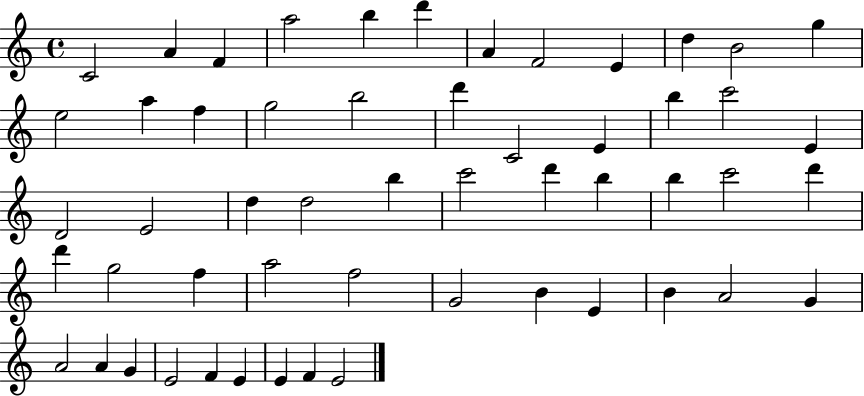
{
  \clef treble
  \time 4/4
  \defaultTimeSignature
  \key c \major
  c'2 a'4 f'4 | a''2 b''4 d'''4 | a'4 f'2 e'4 | d''4 b'2 g''4 | \break e''2 a''4 f''4 | g''2 b''2 | d'''4 c'2 e'4 | b''4 c'''2 e'4 | \break d'2 e'2 | d''4 d''2 b''4 | c'''2 d'''4 b''4 | b''4 c'''2 d'''4 | \break d'''4 g''2 f''4 | a''2 f''2 | g'2 b'4 e'4 | b'4 a'2 g'4 | \break a'2 a'4 g'4 | e'2 f'4 e'4 | e'4 f'4 e'2 | \bar "|."
}